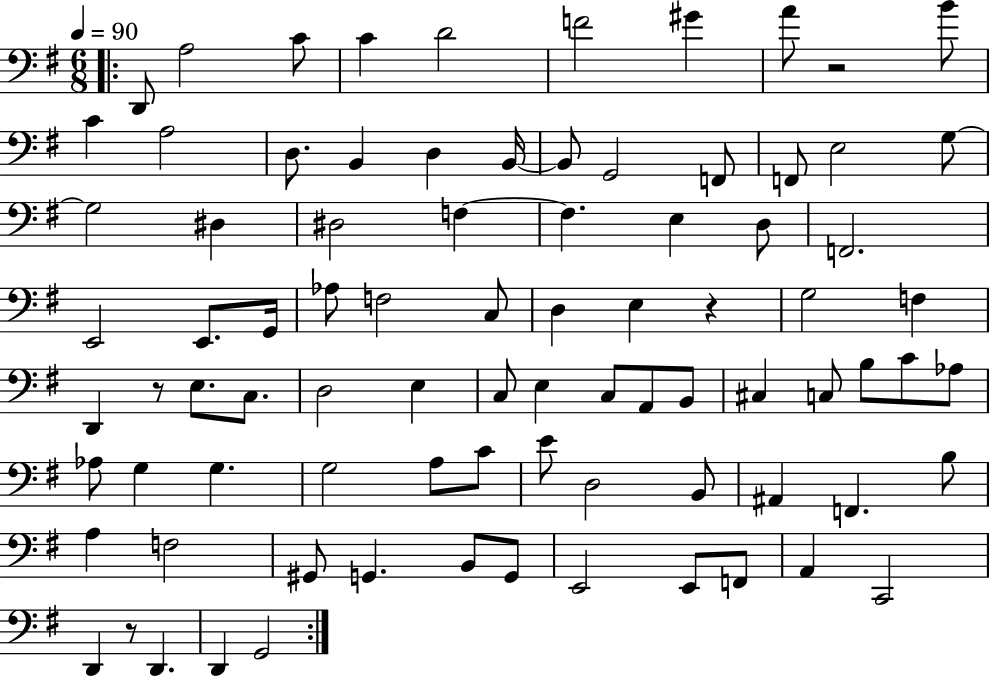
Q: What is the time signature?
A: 6/8